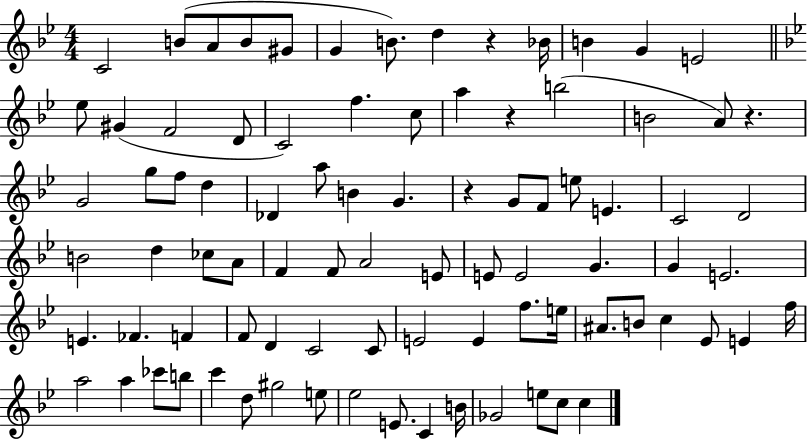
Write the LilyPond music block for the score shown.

{
  \clef treble
  \numericTimeSignature
  \time 4/4
  \key bes \major
  c'2 b'8( a'8 b'8 gis'8 | g'4 b'8.) d''4 r4 bes'16 | b'4 g'4 e'2 | \bar "||" \break \key bes \major ees''8 gis'4( f'2 d'8 | c'2) f''4. c''8 | a''4 r4 b''2( | b'2 a'8) r4. | \break g'2 g''8 f''8 d''4 | des'4 a''8 b'4 g'4. | r4 g'8 f'8 e''8 e'4. | c'2 d'2 | \break b'2 d''4 ces''8 a'8 | f'4 f'8 a'2 e'8 | e'8 e'2 g'4. | g'4 e'2. | \break e'4. fes'4. f'4 | f'8 d'4 c'2 c'8 | e'2 e'4 f''8. e''16 | ais'8. b'8 c''4 ees'8 e'4 f''16 | \break a''2 a''4 ces'''8 b''8 | c'''4 d''8 gis''2 e''8 | ees''2 e'8. c'4 b'16 | ges'2 e''8 c''8 c''4 | \break \bar "|."
}